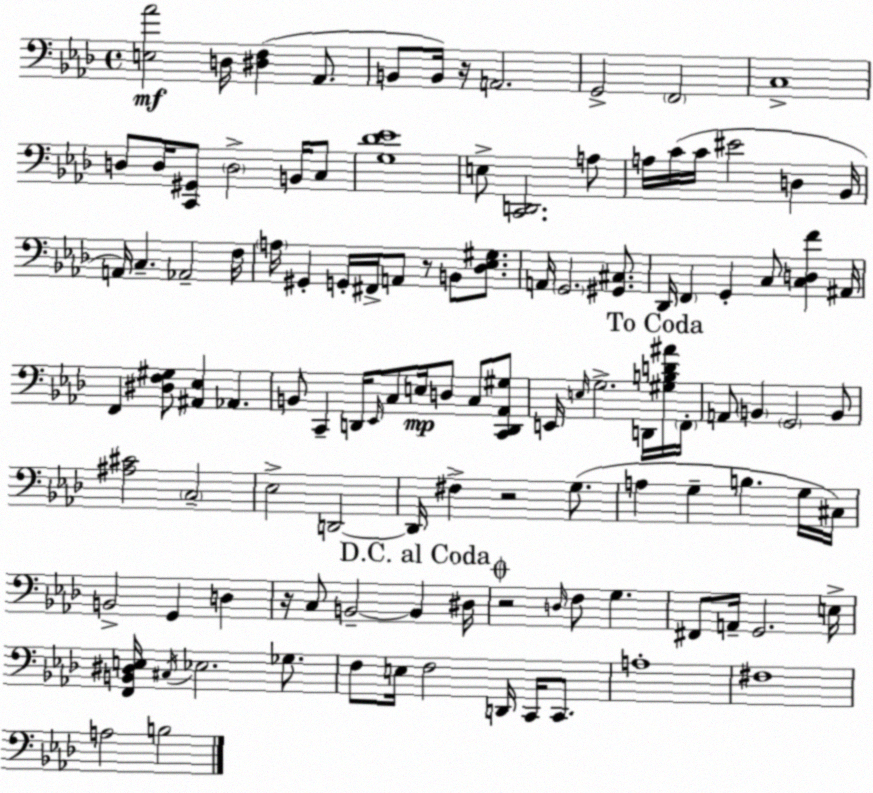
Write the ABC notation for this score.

X:1
T:
M:C
L:1/8
K:Fm clef=bass
!mf![=E,A]4 =D,/2 ([^D,F,]2 A,,3/2 | =B,, =B,,/2) z/2 =A,,6 | !accent!G,,4 F,,4 | !accent!C,8 |
=D, =D,/2 [C,,^G,,] !accent!=D,4 =B,,/2 C, | [G,DE]8 | !accent!=E, [C,,=D,,]6 =A, | =A,/2 (C/2 C/2 ^E4 =D,2 B,,/2 |
=A,,/2) !tenuto!C,3 !tenuto!_A,,4 F,/2 | =A,/2 .^G,,2 .=G,,/2 !accent!^F,,/2 =A,, z =B,, [D,E,^G,]3/2 | =A,,/2 G,,6 [^G,,^C,]3/2 | D,,/2 F,,2 .G,,2 C, [C,=D,F]2 ^A,,/2 |
F,,2 [^D,F,^G,] [^A,,E,]2 _A,,3 | =B,, !tenuto!C,,2 =D,,/2 {E,,/2} C, !mp!=E,/2 =D, C, [C,,=D,,A,,^G,] | =E,,/2 {=E,/2} !accent!G,6 =D,,/2 [^G,=B,=D^A]/2 .F,,/2 "^To Coda"| =A,, =B,,2 G,,4 =B,, |
[^A,^C]4 !tenuto!=C,4 | !accent!E,4 =D,,4- | =D,,/2 !accent!^F,2 z4 (G,3/2 | =A,2 !tenuto!G,2 =B,3 G,/2 ^C,/2) |
!accent!=B,,4 G,,2 =D,2 | z/2 C, !tenuto!=B,,4- =B,,2 ^D,/2 "^D.C. al Coda"| !coda!z4 {=D,/2} F, G,3 | ^F,, !tenuto!=A,,/2 G,,6 !accent!=E,/2 |
[F,,=B,,^D,=E,]/2 {/^C,/2} _E,6 _G,3/2 | F, =E,/2 F,4 =D,,/2 C,,/2 C,,3/2 | .=A,8 | ^F,8 |
=A,4 =B,4 |]